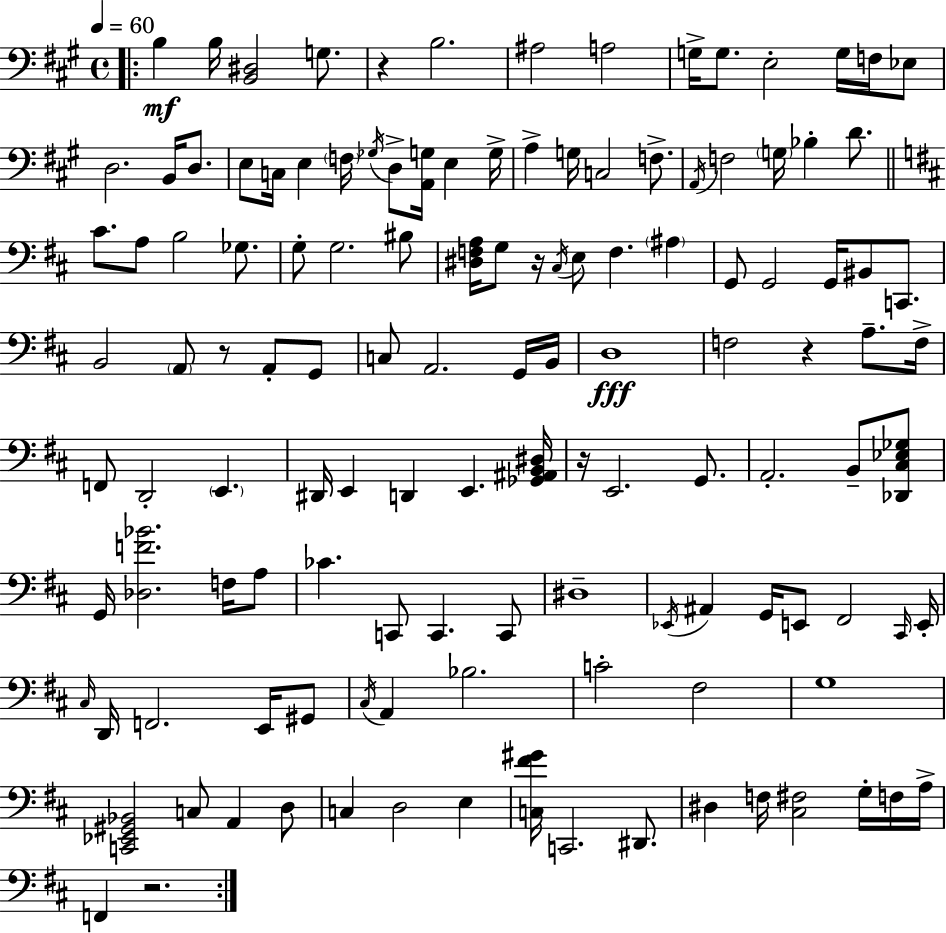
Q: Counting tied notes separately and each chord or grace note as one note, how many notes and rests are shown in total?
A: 127